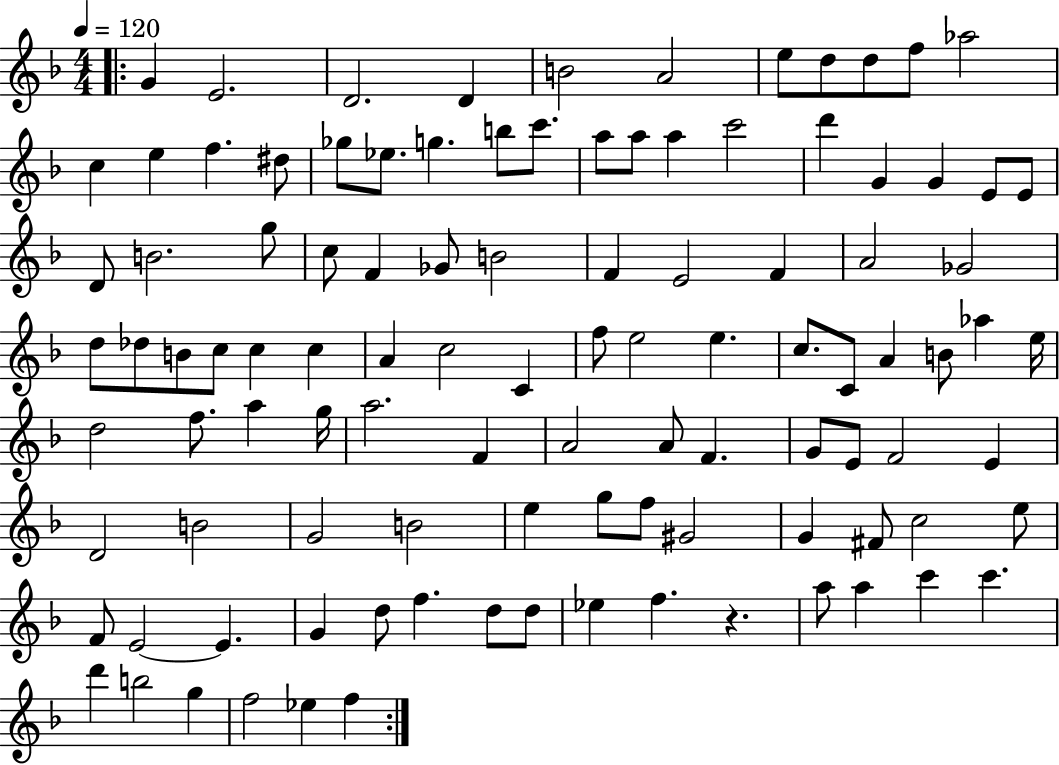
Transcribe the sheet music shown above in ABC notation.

X:1
T:
M:4/4
L:1/8
Q:1/4=120
K:F
|: G2 E6 | D6 D2 | =B4 A4 | e d d f _a4 |
c2 e2 f3 ^d | _g _e3/2 =g3 =b c'3/2 | a a a2 c'4 | d'2 G2 G2 E E |
D =B6 g | c F2 _G =B4 | F2 E4 F2 | A4 _G4 |
d _d =B c c2 c2 | A2 c4 C2 | f e4 e3 | c3/2 C A2 =B _a2 e/2 |
d4 f3/2 a2 g/2 | a6 F2 | A4 A F3 | G E F4 E2 |
D4 =B4 | G4 =B4 | e2 g f ^G4 | G2 ^F c4 e |
F E4- E3 | G2 d f3 d d | _e2 f3 z3 | a a2 c'2 c'3 |
d'2 =b4 g2 | f4 _e2 f2 :|